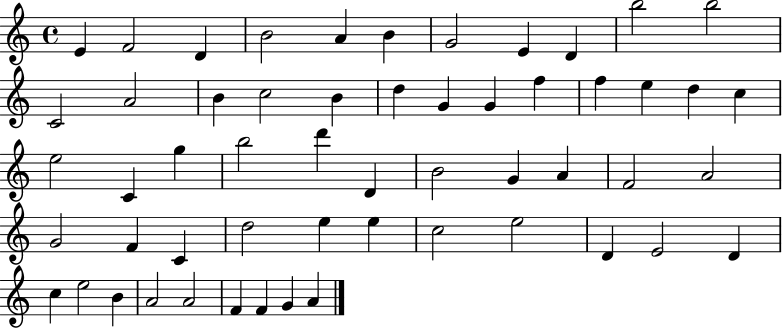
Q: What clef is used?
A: treble